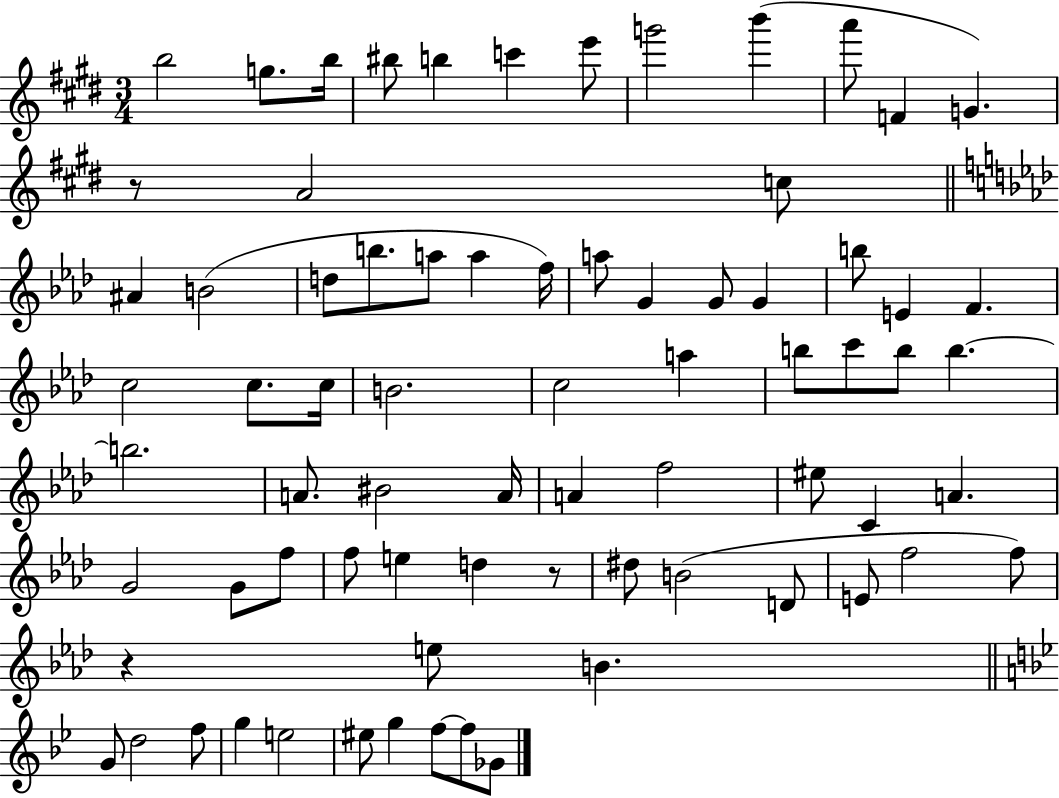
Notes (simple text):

B5/h G5/e. B5/s B#5/e B5/q C6/q E6/e G6/h B6/q A6/e F4/q G4/q. R/e A4/h C5/e A#4/q B4/h D5/e B5/e. A5/e A5/q F5/s A5/e G4/q G4/e G4/q B5/e E4/q F4/q. C5/h C5/e. C5/s B4/h. C5/h A5/q B5/e C6/e B5/e B5/q. B5/h. A4/e. B#4/h A4/s A4/q F5/h E#5/e C4/q A4/q. G4/h G4/e F5/e F5/e E5/q D5/q R/e D#5/e B4/h D4/e E4/e F5/h F5/e R/q E5/e B4/q. G4/e D5/h F5/e G5/q E5/h E#5/e G5/q F5/e F5/e Gb4/e